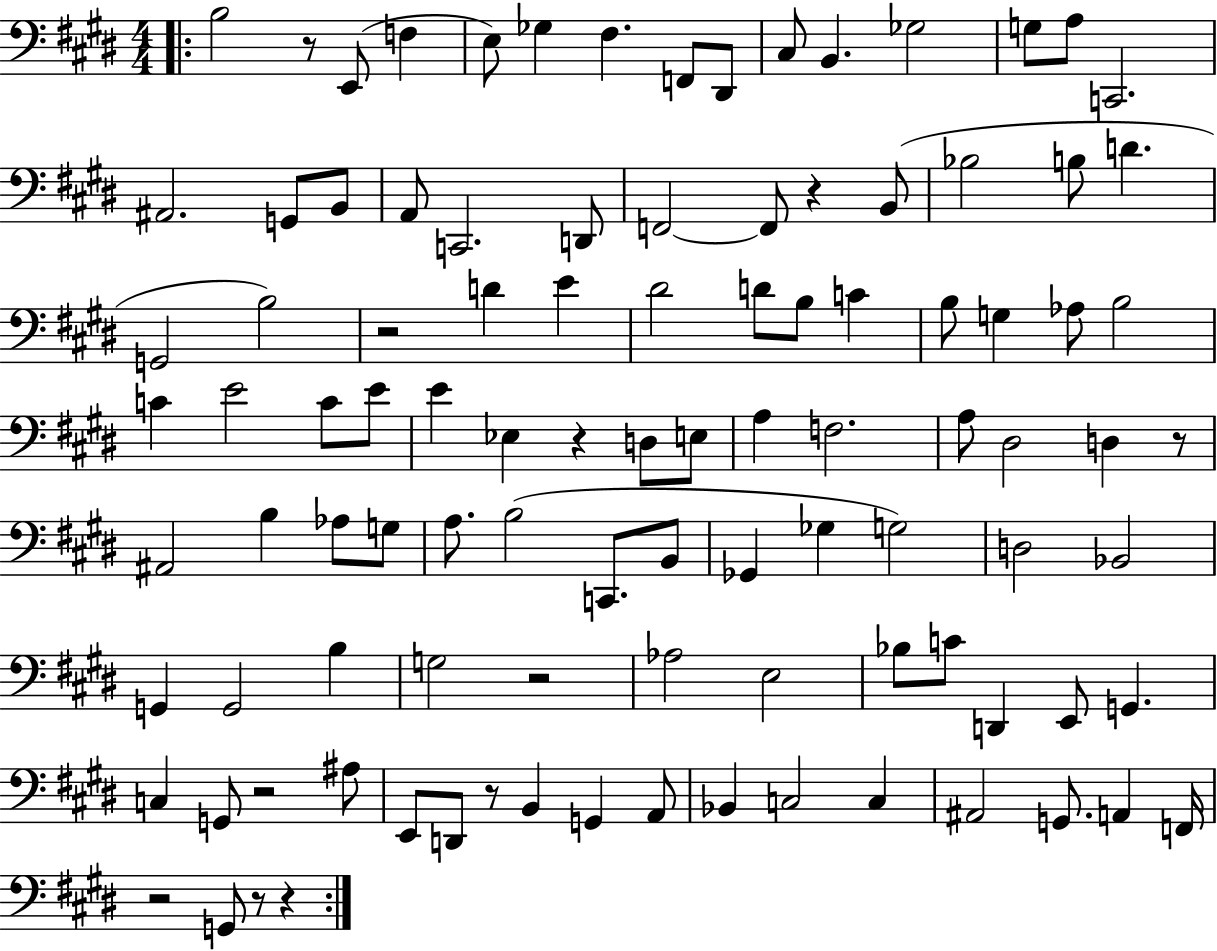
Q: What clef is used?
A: bass